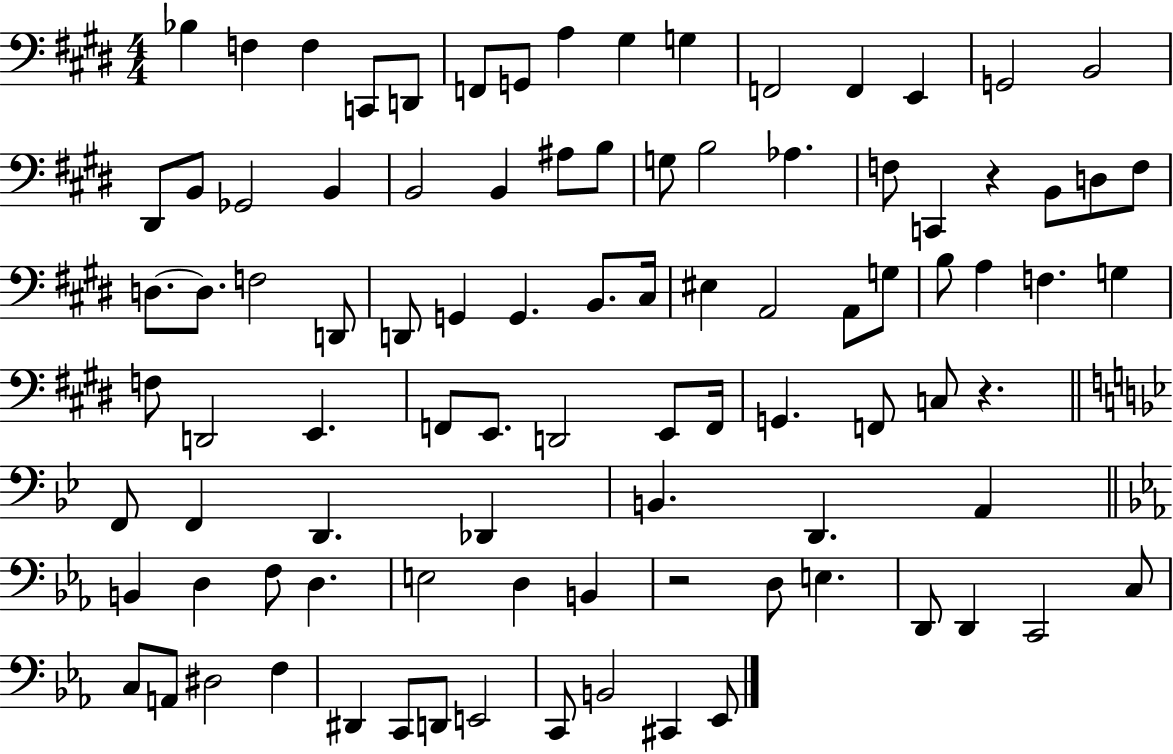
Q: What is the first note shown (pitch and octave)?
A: Bb3